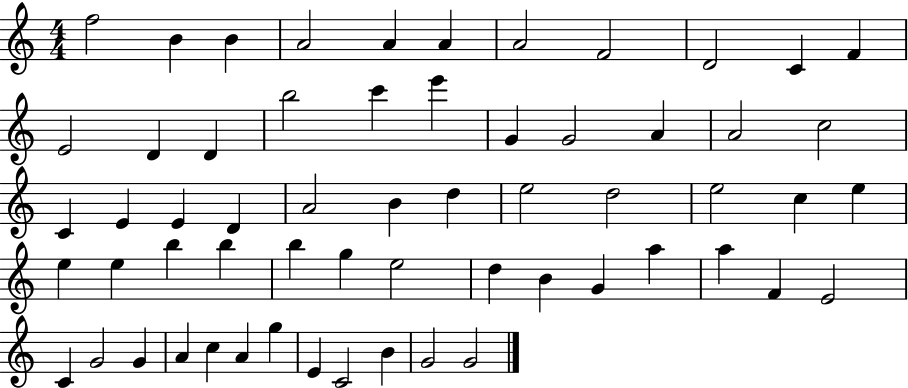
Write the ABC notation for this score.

X:1
T:
M:4/4
L:1/8
K:C
f4 B2 B2 | A4 A2 A2 | A4 F4 | D4 C2 F2 |
E4 D2 D2 | b4 c'2 e'2 | G2 G4 A2 | A4 c4 |
C2 E2 E2 D2 | A4 B2 d2 | e4 d4 | e4 c2 e2 |
e2 e2 b2 b2 | b2 g2 e4 | d2 B2 G2 a2 | a2 F2 E4 |
C2 G4 G2 | A2 c2 A2 g2 | E2 C4 B2 | G4 G4 |]